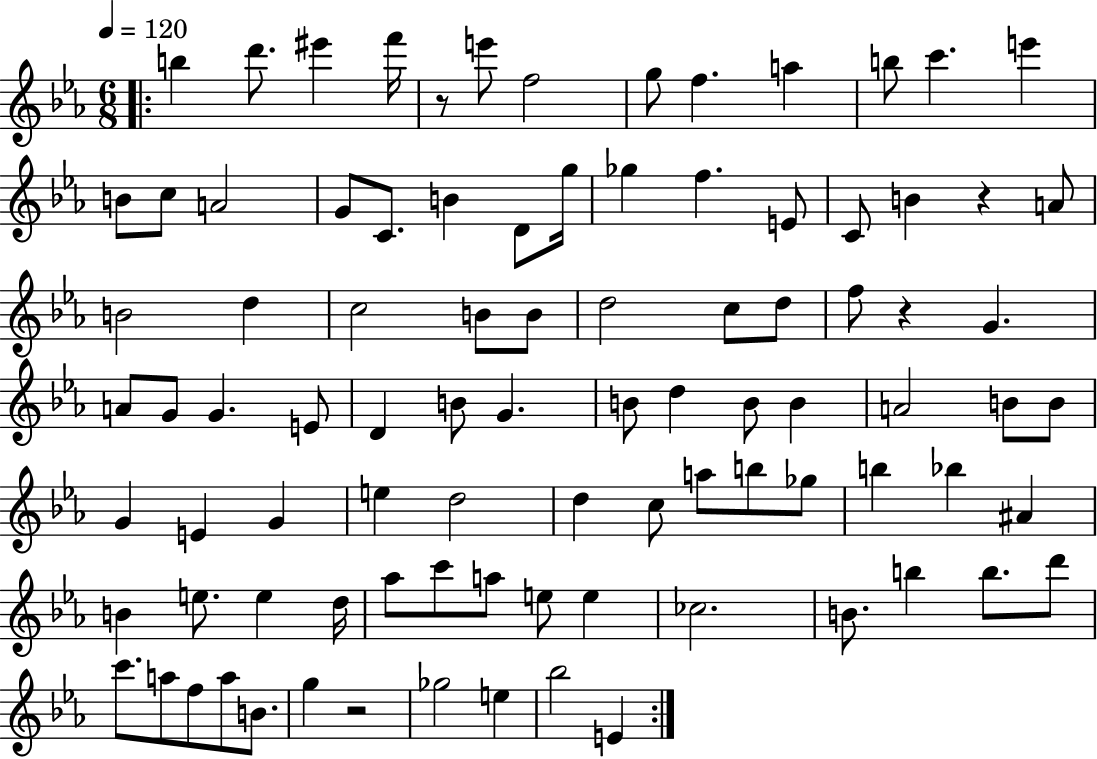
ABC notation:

X:1
T:
M:6/8
L:1/8
Q:1/4=120
K:Eb
|: =b2 d'3/2 ^e'2 f'/2 | z =e' f4 | g f3 =a2 | =b c'3 =e'2 |
=B c =A4 | G C3/2 =B2 D g/2 | _g2 f3 =E | C =B2 z2 =A |
=B4 d2 | c4 =B =B | d4 c d | f z2 G3 |
=A G G3 =E | D2 =B G3 | =B d2 =B =B2 | =A4 =B =B |
G2 =E2 G2 | =e2 d4 | d2 c =a =b _g | =b2 _b2 ^A2 |
=B2 =e3/2 =e2 d/2 | a c' =a =e =e2 | _c6 | =B3/2 =b2 =b3/2 d' |
c'3/2 =a f =a =B3/2 | g2 z4 | _g4 =e2 | b4 =E2 :|